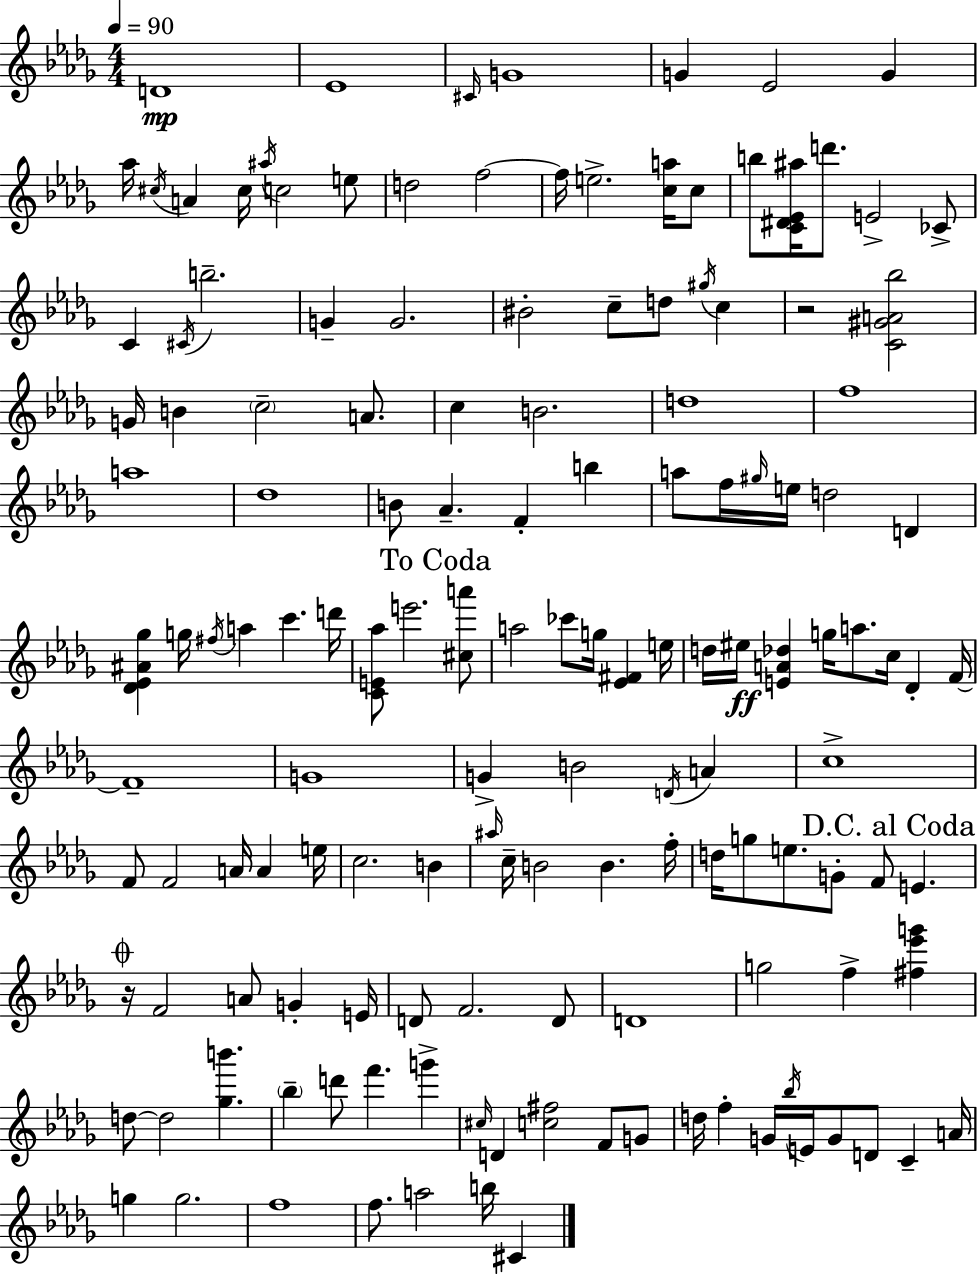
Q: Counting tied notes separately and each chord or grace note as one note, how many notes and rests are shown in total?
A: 144